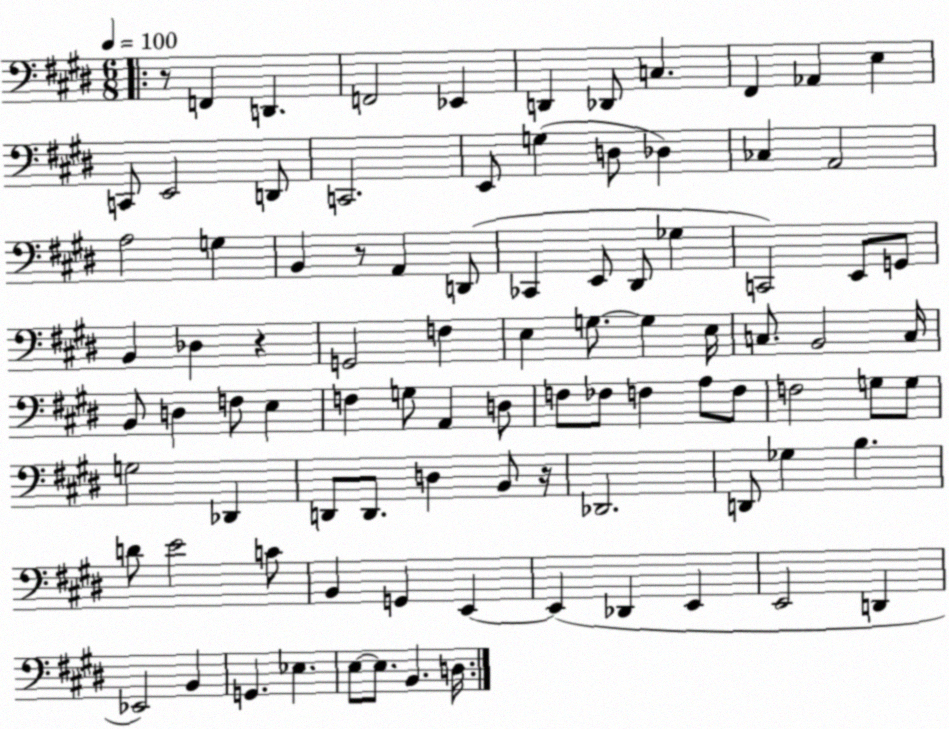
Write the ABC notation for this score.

X:1
T:
M:6/8
L:1/8
Q:1/4=100
K:E clef=bass
|: z =F,,2 =D,,3 | =F,,4 _E,,2 | =D,,2 _D,, =C,3 | F,,2 _A,,2 E,2 |
=C,, E,,4 =D,, | =C,,6 | E,, (=G,2 =D, _D,2) | _C,2 A,,4 |
A,4 =G,2 | B,,2 z A,,2 (=D,, | _C,,2 E,, D,, _G,2 | =C,,4) E,, =G,, |
B,,2 _D,2 z2 | =G,,4 =F,2 | E,2 =G,3/2- =G,2 E,/2 | =C,3/2 B,,4 =C,/2 |
B,, =D,2 =F, E,2 | =F,2 =G, A,,2 =D, | =F, _F, =F,2 A, =F, | =F,4 =G, =G, |
=G,4 _D,,2 | =D,, =D,,3/2 =D,2 B,, z/2 | _D,,6 | =D,, _G,2 B,3 |
=D E4 =C | B,,2 =G,,2 E,,2- | (E,,2 _D,,2 E,,2 | E,,4 =D,,2 |
_E,,4) B,,2 | =G,,3 _E,3 | E,- E,3/2 B,,3 =D,/2 :|